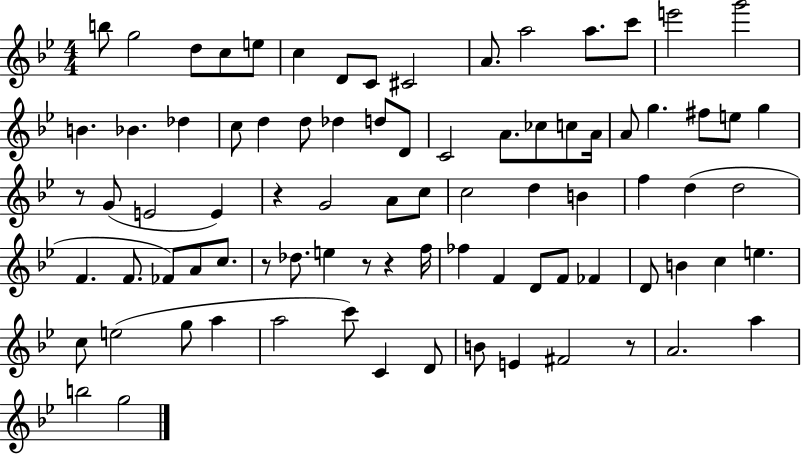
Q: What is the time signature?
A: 4/4